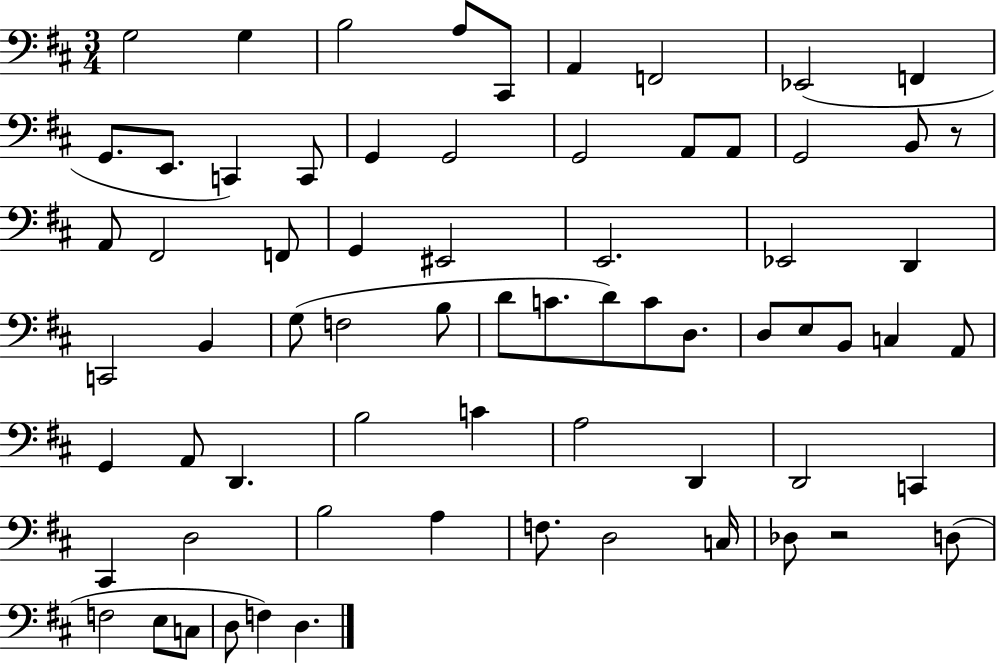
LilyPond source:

{
  \clef bass
  \numericTimeSignature
  \time 3/4
  \key d \major
  g2 g4 | b2 a8 cis,8 | a,4 f,2 | ees,2( f,4 | \break g,8. e,8. c,4) c,8 | g,4 g,2 | g,2 a,8 a,8 | g,2 b,8 r8 | \break a,8 fis,2 f,8 | g,4 eis,2 | e,2. | ees,2 d,4 | \break c,2 b,4 | g8( f2 b8 | d'8 c'8. d'8) c'8 d8. | d8 e8 b,8 c4 a,8 | \break g,4 a,8 d,4. | b2 c'4 | a2 d,4 | d,2 c,4 | \break cis,4 d2 | b2 a4 | f8. d2 c16 | des8 r2 d8( | \break f2 e8 c8 | d8 f4) d4. | \bar "|."
}